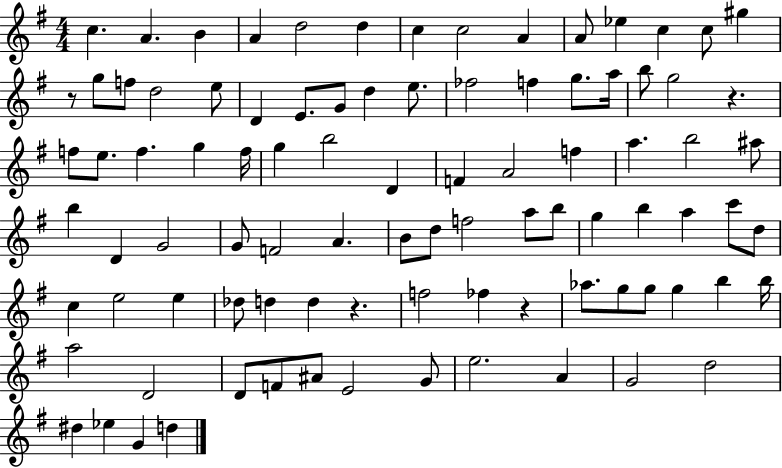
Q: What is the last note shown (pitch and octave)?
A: D5